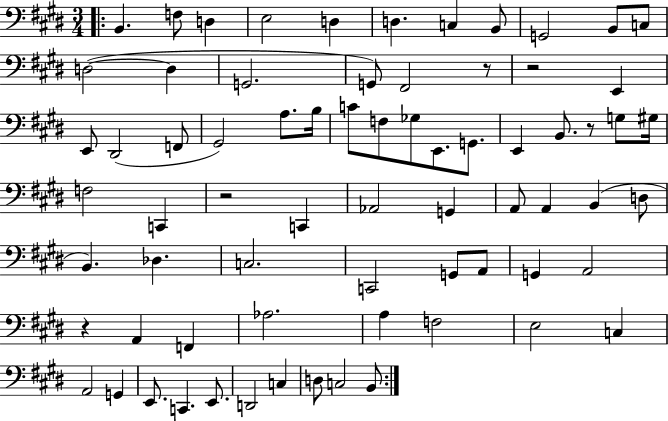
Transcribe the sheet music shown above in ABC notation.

X:1
T:
M:3/4
L:1/8
K:E clef=bass
|: B,,3 =F, =D,2 | E,4 =D,2 | =D,3 =C,2 B,, | =G,,4 B,, =C, |
(=D,4- =D,2 | =G,,6 | =G,,) F,,4 z | z4 E,,2 |
E,, (D,,4 =F,, | G,,4) A,3/2 B,/2 | =C =F, _G, E,,3/2 =G,,3/2 | E,,2 B,,3/2 z =G, ^G,/2 |
=F,4 =C,,2 | z4 =C,,2 | _A,,4 =G,,2 | A,, A,,2 (B,,2 =D, |
B,,3) _D,3 | =C,6 | =C,,4 =G,, A,, | =G,,2 A,,4 |
z2 A,,2 =F,,2 | _A,6 | A,2 =F,4 | E,4 =C,2 |
A,,4 =G,,2 | E,,3/2 =C,,3 E,,3/2 | =D,,4 =C,2 | =D, =C,4 B,, :|